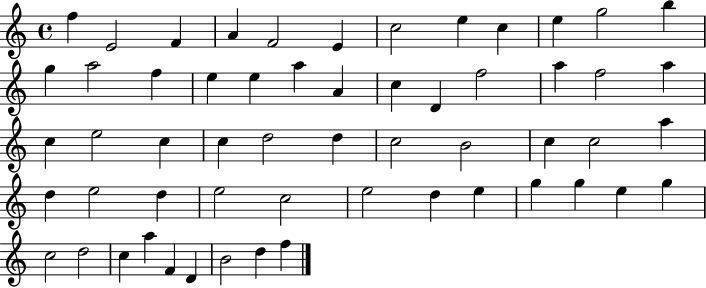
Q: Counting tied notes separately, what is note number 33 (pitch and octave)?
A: B4